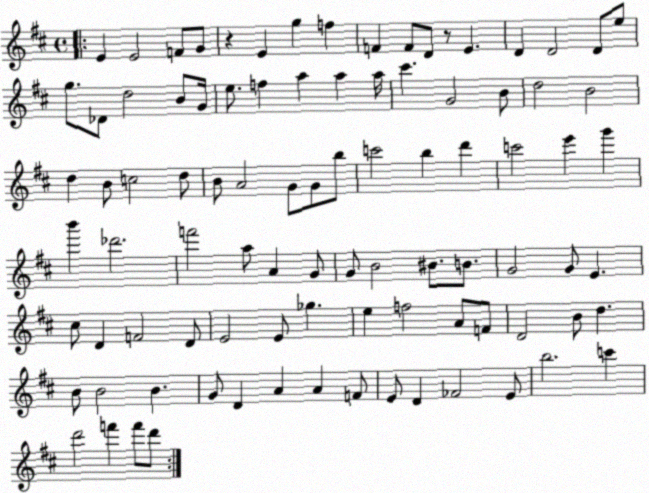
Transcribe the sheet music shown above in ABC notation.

X:1
T:
M:C
L:1/8
K:D
|: E2 E4 =F G | z2 E2 g2 =f2 | =F2 =F D z E3 | D2 D4 D e |
g3/2 _D =d4 B G/2 | e3/2 =f2 a2 a2 a/2 | c'3 G4 B | d4 B4 |
d2 B =c4 d | B A4 G G b | =c'4 b2 d'2 | =c'4 e'2 g'2 |
b'2 _d'6 | =f'4 a A2 G | G B4 ^B3/2 =B3/2 | G4 G E3 |
c D2 =F4 D | E4 E _g3 | e2 =f4 A =F | D4 B d3 |
B B4 B3 | G D2 A2 A2 =F | E D2 _F4 E | b6 =c'2 |
d'4 =f'2 =f' d' :|